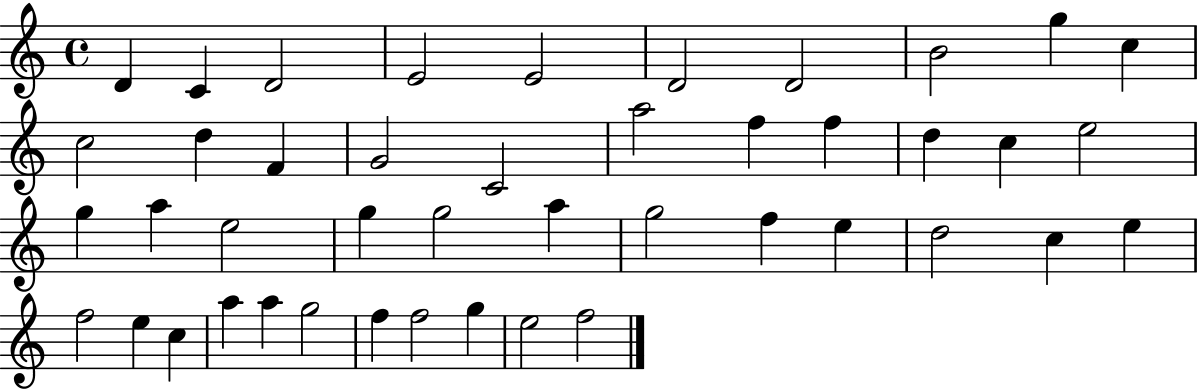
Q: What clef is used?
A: treble